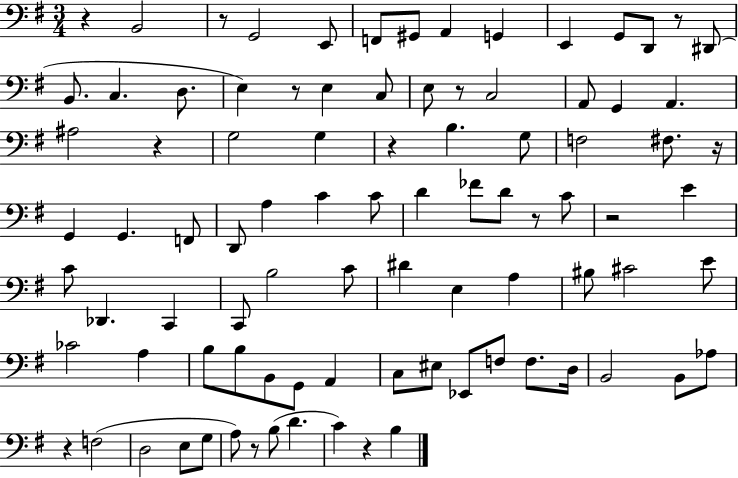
R/q B2/h R/e G2/h E2/e F2/e G#2/e A2/q G2/q E2/q G2/e D2/e R/e D#2/e B2/e. C3/q. D3/e. E3/q R/e E3/q C3/e E3/e R/e C3/h A2/e G2/q A2/q. A#3/h R/q G3/h G3/q R/q B3/q. G3/e F3/h F#3/e. R/s G2/q G2/q. F2/e D2/e A3/q C4/q C4/e D4/q Fb4/e D4/e R/e C4/e R/h E4/q C4/e Db2/q. C2/q C2/e B3/h C4/e D#4/q E3/q A3/q B#3/e C#4/h E4/e Cb4/h A3/q B3/e B3/e B2/e G2/e A2/q C3/e E#3/e Eb2/e F3/e F3/e. D3/s B2/h B2/e Ab3/e R/q F3/h D3/h E3/e G3/e A3/e R/e B3/e D4/q. C4/q R/q B3/q